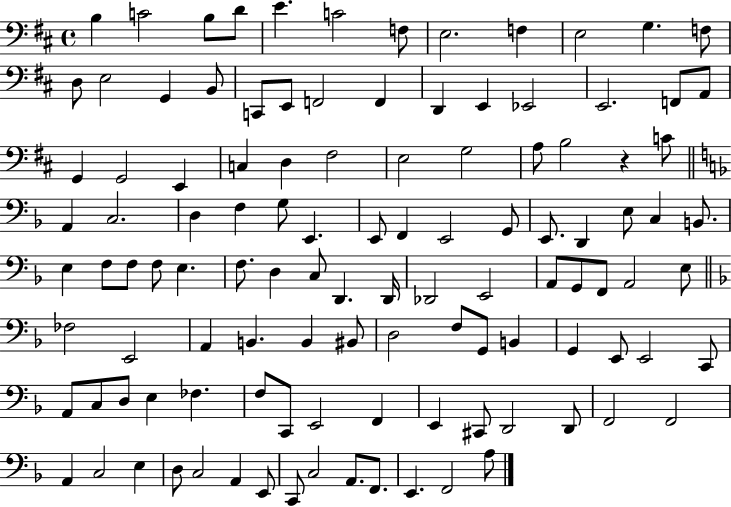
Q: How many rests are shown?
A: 1